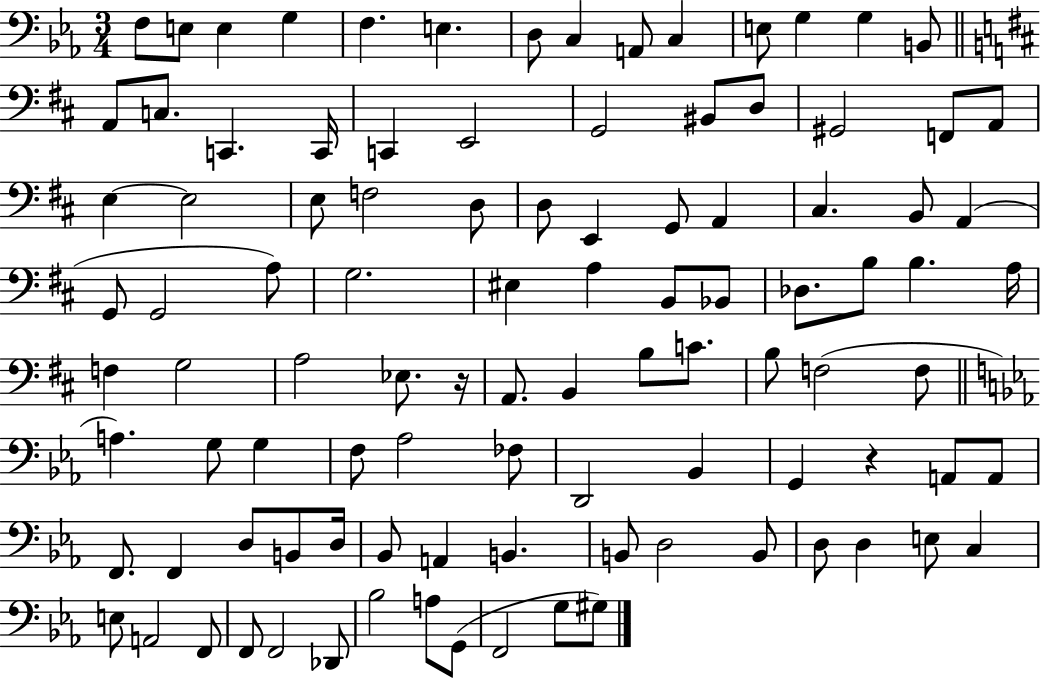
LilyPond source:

{
  \clef bass
  \numericTimeSignature
  \time 3/4
  \key ees \major
  f8 e8 e4 g4 | f4. e4. | d8 c4 a,8 c4 | e8 g4 g4 b,8 | \break \bar "||" \break \key d \major a,8 c8. c,4. c,16 | c,4 e,2 | g,2 bis,8 d8 | gis,2 f,8 a,8 | \break e4~ e2 | e8 f2 d8 | d8 e,4 g,8 a,4 | cis4. b,8 a,4( | \break g,8 g,2 a8) | g2. | eis4 a4 b,8 bes,8 | des8. b8 b4. a16 | \break f4 g2 | a2 ees8. r16 | a,8. b,4 b8 c'8. | b8 f2( f8 | \break \bar "||" \break \key ees \major a4.) g8 g4 | f8 aes2 fes8 | d,2 bes,4 | g,4 r4 a,8 a,8 | \break f,8. f,4 d8 b,8 d16 | bes,8 a,4 b,4. | b,8 d2 b,8 | d8 d4 e8 c4 | \break e8 a,2 f,8 | f,8 f,2 des,8 | bes2 a8 g,8( | f,2 g8 gis8) | \break \bar "|."
}